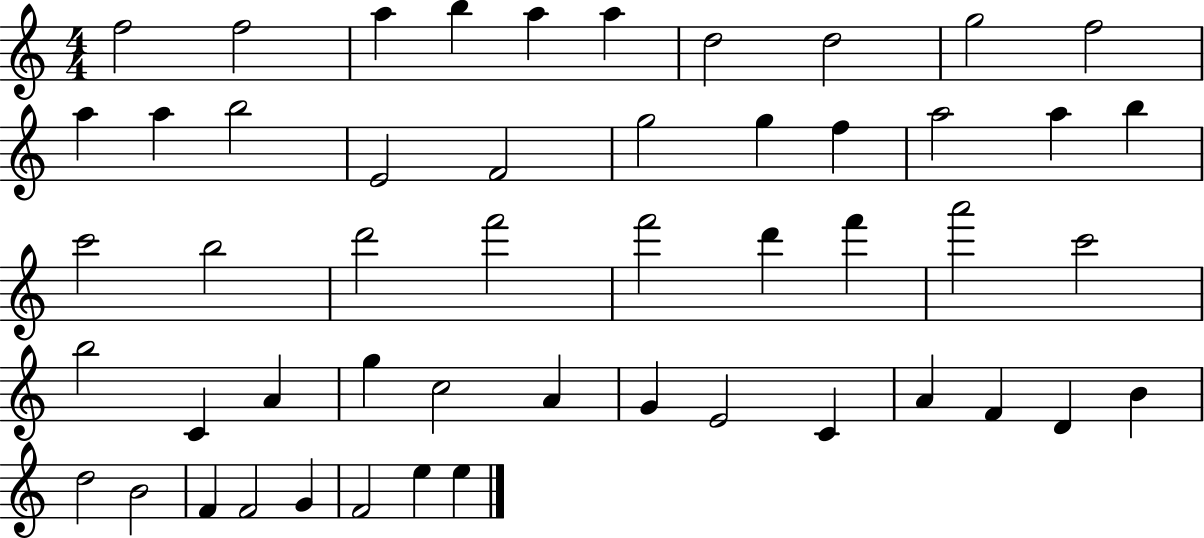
F5/h F5/h A5/q B5/q A5/q A5/q D5/h D5/h G5/h F5/h A5/q A5/q B5/h E4/h F4/h G5/h G5/q F5/q A5/h A5/q B5/q C6/h B5/h D6/h F6/h F6/h D6/q F6/q A6/h C6/h B5/h C4/q A4/q G5/q C5/h A4/q G4/q E4/h C4/q A4/q F4/q D4/q B4/q D5/h B4/h F4/q F4/h G4/q F4/h E5/q E5/q